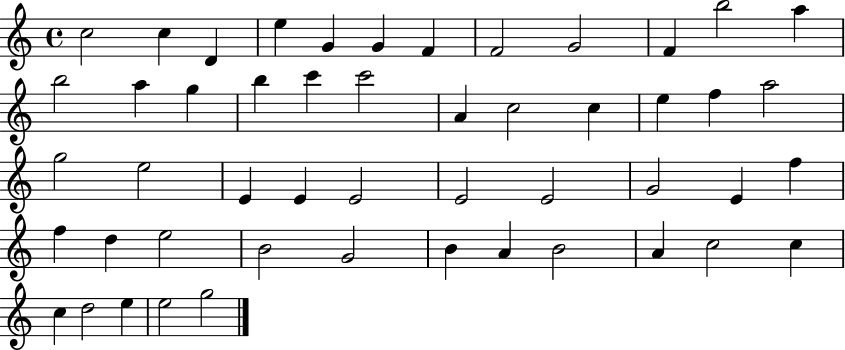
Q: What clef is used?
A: treble